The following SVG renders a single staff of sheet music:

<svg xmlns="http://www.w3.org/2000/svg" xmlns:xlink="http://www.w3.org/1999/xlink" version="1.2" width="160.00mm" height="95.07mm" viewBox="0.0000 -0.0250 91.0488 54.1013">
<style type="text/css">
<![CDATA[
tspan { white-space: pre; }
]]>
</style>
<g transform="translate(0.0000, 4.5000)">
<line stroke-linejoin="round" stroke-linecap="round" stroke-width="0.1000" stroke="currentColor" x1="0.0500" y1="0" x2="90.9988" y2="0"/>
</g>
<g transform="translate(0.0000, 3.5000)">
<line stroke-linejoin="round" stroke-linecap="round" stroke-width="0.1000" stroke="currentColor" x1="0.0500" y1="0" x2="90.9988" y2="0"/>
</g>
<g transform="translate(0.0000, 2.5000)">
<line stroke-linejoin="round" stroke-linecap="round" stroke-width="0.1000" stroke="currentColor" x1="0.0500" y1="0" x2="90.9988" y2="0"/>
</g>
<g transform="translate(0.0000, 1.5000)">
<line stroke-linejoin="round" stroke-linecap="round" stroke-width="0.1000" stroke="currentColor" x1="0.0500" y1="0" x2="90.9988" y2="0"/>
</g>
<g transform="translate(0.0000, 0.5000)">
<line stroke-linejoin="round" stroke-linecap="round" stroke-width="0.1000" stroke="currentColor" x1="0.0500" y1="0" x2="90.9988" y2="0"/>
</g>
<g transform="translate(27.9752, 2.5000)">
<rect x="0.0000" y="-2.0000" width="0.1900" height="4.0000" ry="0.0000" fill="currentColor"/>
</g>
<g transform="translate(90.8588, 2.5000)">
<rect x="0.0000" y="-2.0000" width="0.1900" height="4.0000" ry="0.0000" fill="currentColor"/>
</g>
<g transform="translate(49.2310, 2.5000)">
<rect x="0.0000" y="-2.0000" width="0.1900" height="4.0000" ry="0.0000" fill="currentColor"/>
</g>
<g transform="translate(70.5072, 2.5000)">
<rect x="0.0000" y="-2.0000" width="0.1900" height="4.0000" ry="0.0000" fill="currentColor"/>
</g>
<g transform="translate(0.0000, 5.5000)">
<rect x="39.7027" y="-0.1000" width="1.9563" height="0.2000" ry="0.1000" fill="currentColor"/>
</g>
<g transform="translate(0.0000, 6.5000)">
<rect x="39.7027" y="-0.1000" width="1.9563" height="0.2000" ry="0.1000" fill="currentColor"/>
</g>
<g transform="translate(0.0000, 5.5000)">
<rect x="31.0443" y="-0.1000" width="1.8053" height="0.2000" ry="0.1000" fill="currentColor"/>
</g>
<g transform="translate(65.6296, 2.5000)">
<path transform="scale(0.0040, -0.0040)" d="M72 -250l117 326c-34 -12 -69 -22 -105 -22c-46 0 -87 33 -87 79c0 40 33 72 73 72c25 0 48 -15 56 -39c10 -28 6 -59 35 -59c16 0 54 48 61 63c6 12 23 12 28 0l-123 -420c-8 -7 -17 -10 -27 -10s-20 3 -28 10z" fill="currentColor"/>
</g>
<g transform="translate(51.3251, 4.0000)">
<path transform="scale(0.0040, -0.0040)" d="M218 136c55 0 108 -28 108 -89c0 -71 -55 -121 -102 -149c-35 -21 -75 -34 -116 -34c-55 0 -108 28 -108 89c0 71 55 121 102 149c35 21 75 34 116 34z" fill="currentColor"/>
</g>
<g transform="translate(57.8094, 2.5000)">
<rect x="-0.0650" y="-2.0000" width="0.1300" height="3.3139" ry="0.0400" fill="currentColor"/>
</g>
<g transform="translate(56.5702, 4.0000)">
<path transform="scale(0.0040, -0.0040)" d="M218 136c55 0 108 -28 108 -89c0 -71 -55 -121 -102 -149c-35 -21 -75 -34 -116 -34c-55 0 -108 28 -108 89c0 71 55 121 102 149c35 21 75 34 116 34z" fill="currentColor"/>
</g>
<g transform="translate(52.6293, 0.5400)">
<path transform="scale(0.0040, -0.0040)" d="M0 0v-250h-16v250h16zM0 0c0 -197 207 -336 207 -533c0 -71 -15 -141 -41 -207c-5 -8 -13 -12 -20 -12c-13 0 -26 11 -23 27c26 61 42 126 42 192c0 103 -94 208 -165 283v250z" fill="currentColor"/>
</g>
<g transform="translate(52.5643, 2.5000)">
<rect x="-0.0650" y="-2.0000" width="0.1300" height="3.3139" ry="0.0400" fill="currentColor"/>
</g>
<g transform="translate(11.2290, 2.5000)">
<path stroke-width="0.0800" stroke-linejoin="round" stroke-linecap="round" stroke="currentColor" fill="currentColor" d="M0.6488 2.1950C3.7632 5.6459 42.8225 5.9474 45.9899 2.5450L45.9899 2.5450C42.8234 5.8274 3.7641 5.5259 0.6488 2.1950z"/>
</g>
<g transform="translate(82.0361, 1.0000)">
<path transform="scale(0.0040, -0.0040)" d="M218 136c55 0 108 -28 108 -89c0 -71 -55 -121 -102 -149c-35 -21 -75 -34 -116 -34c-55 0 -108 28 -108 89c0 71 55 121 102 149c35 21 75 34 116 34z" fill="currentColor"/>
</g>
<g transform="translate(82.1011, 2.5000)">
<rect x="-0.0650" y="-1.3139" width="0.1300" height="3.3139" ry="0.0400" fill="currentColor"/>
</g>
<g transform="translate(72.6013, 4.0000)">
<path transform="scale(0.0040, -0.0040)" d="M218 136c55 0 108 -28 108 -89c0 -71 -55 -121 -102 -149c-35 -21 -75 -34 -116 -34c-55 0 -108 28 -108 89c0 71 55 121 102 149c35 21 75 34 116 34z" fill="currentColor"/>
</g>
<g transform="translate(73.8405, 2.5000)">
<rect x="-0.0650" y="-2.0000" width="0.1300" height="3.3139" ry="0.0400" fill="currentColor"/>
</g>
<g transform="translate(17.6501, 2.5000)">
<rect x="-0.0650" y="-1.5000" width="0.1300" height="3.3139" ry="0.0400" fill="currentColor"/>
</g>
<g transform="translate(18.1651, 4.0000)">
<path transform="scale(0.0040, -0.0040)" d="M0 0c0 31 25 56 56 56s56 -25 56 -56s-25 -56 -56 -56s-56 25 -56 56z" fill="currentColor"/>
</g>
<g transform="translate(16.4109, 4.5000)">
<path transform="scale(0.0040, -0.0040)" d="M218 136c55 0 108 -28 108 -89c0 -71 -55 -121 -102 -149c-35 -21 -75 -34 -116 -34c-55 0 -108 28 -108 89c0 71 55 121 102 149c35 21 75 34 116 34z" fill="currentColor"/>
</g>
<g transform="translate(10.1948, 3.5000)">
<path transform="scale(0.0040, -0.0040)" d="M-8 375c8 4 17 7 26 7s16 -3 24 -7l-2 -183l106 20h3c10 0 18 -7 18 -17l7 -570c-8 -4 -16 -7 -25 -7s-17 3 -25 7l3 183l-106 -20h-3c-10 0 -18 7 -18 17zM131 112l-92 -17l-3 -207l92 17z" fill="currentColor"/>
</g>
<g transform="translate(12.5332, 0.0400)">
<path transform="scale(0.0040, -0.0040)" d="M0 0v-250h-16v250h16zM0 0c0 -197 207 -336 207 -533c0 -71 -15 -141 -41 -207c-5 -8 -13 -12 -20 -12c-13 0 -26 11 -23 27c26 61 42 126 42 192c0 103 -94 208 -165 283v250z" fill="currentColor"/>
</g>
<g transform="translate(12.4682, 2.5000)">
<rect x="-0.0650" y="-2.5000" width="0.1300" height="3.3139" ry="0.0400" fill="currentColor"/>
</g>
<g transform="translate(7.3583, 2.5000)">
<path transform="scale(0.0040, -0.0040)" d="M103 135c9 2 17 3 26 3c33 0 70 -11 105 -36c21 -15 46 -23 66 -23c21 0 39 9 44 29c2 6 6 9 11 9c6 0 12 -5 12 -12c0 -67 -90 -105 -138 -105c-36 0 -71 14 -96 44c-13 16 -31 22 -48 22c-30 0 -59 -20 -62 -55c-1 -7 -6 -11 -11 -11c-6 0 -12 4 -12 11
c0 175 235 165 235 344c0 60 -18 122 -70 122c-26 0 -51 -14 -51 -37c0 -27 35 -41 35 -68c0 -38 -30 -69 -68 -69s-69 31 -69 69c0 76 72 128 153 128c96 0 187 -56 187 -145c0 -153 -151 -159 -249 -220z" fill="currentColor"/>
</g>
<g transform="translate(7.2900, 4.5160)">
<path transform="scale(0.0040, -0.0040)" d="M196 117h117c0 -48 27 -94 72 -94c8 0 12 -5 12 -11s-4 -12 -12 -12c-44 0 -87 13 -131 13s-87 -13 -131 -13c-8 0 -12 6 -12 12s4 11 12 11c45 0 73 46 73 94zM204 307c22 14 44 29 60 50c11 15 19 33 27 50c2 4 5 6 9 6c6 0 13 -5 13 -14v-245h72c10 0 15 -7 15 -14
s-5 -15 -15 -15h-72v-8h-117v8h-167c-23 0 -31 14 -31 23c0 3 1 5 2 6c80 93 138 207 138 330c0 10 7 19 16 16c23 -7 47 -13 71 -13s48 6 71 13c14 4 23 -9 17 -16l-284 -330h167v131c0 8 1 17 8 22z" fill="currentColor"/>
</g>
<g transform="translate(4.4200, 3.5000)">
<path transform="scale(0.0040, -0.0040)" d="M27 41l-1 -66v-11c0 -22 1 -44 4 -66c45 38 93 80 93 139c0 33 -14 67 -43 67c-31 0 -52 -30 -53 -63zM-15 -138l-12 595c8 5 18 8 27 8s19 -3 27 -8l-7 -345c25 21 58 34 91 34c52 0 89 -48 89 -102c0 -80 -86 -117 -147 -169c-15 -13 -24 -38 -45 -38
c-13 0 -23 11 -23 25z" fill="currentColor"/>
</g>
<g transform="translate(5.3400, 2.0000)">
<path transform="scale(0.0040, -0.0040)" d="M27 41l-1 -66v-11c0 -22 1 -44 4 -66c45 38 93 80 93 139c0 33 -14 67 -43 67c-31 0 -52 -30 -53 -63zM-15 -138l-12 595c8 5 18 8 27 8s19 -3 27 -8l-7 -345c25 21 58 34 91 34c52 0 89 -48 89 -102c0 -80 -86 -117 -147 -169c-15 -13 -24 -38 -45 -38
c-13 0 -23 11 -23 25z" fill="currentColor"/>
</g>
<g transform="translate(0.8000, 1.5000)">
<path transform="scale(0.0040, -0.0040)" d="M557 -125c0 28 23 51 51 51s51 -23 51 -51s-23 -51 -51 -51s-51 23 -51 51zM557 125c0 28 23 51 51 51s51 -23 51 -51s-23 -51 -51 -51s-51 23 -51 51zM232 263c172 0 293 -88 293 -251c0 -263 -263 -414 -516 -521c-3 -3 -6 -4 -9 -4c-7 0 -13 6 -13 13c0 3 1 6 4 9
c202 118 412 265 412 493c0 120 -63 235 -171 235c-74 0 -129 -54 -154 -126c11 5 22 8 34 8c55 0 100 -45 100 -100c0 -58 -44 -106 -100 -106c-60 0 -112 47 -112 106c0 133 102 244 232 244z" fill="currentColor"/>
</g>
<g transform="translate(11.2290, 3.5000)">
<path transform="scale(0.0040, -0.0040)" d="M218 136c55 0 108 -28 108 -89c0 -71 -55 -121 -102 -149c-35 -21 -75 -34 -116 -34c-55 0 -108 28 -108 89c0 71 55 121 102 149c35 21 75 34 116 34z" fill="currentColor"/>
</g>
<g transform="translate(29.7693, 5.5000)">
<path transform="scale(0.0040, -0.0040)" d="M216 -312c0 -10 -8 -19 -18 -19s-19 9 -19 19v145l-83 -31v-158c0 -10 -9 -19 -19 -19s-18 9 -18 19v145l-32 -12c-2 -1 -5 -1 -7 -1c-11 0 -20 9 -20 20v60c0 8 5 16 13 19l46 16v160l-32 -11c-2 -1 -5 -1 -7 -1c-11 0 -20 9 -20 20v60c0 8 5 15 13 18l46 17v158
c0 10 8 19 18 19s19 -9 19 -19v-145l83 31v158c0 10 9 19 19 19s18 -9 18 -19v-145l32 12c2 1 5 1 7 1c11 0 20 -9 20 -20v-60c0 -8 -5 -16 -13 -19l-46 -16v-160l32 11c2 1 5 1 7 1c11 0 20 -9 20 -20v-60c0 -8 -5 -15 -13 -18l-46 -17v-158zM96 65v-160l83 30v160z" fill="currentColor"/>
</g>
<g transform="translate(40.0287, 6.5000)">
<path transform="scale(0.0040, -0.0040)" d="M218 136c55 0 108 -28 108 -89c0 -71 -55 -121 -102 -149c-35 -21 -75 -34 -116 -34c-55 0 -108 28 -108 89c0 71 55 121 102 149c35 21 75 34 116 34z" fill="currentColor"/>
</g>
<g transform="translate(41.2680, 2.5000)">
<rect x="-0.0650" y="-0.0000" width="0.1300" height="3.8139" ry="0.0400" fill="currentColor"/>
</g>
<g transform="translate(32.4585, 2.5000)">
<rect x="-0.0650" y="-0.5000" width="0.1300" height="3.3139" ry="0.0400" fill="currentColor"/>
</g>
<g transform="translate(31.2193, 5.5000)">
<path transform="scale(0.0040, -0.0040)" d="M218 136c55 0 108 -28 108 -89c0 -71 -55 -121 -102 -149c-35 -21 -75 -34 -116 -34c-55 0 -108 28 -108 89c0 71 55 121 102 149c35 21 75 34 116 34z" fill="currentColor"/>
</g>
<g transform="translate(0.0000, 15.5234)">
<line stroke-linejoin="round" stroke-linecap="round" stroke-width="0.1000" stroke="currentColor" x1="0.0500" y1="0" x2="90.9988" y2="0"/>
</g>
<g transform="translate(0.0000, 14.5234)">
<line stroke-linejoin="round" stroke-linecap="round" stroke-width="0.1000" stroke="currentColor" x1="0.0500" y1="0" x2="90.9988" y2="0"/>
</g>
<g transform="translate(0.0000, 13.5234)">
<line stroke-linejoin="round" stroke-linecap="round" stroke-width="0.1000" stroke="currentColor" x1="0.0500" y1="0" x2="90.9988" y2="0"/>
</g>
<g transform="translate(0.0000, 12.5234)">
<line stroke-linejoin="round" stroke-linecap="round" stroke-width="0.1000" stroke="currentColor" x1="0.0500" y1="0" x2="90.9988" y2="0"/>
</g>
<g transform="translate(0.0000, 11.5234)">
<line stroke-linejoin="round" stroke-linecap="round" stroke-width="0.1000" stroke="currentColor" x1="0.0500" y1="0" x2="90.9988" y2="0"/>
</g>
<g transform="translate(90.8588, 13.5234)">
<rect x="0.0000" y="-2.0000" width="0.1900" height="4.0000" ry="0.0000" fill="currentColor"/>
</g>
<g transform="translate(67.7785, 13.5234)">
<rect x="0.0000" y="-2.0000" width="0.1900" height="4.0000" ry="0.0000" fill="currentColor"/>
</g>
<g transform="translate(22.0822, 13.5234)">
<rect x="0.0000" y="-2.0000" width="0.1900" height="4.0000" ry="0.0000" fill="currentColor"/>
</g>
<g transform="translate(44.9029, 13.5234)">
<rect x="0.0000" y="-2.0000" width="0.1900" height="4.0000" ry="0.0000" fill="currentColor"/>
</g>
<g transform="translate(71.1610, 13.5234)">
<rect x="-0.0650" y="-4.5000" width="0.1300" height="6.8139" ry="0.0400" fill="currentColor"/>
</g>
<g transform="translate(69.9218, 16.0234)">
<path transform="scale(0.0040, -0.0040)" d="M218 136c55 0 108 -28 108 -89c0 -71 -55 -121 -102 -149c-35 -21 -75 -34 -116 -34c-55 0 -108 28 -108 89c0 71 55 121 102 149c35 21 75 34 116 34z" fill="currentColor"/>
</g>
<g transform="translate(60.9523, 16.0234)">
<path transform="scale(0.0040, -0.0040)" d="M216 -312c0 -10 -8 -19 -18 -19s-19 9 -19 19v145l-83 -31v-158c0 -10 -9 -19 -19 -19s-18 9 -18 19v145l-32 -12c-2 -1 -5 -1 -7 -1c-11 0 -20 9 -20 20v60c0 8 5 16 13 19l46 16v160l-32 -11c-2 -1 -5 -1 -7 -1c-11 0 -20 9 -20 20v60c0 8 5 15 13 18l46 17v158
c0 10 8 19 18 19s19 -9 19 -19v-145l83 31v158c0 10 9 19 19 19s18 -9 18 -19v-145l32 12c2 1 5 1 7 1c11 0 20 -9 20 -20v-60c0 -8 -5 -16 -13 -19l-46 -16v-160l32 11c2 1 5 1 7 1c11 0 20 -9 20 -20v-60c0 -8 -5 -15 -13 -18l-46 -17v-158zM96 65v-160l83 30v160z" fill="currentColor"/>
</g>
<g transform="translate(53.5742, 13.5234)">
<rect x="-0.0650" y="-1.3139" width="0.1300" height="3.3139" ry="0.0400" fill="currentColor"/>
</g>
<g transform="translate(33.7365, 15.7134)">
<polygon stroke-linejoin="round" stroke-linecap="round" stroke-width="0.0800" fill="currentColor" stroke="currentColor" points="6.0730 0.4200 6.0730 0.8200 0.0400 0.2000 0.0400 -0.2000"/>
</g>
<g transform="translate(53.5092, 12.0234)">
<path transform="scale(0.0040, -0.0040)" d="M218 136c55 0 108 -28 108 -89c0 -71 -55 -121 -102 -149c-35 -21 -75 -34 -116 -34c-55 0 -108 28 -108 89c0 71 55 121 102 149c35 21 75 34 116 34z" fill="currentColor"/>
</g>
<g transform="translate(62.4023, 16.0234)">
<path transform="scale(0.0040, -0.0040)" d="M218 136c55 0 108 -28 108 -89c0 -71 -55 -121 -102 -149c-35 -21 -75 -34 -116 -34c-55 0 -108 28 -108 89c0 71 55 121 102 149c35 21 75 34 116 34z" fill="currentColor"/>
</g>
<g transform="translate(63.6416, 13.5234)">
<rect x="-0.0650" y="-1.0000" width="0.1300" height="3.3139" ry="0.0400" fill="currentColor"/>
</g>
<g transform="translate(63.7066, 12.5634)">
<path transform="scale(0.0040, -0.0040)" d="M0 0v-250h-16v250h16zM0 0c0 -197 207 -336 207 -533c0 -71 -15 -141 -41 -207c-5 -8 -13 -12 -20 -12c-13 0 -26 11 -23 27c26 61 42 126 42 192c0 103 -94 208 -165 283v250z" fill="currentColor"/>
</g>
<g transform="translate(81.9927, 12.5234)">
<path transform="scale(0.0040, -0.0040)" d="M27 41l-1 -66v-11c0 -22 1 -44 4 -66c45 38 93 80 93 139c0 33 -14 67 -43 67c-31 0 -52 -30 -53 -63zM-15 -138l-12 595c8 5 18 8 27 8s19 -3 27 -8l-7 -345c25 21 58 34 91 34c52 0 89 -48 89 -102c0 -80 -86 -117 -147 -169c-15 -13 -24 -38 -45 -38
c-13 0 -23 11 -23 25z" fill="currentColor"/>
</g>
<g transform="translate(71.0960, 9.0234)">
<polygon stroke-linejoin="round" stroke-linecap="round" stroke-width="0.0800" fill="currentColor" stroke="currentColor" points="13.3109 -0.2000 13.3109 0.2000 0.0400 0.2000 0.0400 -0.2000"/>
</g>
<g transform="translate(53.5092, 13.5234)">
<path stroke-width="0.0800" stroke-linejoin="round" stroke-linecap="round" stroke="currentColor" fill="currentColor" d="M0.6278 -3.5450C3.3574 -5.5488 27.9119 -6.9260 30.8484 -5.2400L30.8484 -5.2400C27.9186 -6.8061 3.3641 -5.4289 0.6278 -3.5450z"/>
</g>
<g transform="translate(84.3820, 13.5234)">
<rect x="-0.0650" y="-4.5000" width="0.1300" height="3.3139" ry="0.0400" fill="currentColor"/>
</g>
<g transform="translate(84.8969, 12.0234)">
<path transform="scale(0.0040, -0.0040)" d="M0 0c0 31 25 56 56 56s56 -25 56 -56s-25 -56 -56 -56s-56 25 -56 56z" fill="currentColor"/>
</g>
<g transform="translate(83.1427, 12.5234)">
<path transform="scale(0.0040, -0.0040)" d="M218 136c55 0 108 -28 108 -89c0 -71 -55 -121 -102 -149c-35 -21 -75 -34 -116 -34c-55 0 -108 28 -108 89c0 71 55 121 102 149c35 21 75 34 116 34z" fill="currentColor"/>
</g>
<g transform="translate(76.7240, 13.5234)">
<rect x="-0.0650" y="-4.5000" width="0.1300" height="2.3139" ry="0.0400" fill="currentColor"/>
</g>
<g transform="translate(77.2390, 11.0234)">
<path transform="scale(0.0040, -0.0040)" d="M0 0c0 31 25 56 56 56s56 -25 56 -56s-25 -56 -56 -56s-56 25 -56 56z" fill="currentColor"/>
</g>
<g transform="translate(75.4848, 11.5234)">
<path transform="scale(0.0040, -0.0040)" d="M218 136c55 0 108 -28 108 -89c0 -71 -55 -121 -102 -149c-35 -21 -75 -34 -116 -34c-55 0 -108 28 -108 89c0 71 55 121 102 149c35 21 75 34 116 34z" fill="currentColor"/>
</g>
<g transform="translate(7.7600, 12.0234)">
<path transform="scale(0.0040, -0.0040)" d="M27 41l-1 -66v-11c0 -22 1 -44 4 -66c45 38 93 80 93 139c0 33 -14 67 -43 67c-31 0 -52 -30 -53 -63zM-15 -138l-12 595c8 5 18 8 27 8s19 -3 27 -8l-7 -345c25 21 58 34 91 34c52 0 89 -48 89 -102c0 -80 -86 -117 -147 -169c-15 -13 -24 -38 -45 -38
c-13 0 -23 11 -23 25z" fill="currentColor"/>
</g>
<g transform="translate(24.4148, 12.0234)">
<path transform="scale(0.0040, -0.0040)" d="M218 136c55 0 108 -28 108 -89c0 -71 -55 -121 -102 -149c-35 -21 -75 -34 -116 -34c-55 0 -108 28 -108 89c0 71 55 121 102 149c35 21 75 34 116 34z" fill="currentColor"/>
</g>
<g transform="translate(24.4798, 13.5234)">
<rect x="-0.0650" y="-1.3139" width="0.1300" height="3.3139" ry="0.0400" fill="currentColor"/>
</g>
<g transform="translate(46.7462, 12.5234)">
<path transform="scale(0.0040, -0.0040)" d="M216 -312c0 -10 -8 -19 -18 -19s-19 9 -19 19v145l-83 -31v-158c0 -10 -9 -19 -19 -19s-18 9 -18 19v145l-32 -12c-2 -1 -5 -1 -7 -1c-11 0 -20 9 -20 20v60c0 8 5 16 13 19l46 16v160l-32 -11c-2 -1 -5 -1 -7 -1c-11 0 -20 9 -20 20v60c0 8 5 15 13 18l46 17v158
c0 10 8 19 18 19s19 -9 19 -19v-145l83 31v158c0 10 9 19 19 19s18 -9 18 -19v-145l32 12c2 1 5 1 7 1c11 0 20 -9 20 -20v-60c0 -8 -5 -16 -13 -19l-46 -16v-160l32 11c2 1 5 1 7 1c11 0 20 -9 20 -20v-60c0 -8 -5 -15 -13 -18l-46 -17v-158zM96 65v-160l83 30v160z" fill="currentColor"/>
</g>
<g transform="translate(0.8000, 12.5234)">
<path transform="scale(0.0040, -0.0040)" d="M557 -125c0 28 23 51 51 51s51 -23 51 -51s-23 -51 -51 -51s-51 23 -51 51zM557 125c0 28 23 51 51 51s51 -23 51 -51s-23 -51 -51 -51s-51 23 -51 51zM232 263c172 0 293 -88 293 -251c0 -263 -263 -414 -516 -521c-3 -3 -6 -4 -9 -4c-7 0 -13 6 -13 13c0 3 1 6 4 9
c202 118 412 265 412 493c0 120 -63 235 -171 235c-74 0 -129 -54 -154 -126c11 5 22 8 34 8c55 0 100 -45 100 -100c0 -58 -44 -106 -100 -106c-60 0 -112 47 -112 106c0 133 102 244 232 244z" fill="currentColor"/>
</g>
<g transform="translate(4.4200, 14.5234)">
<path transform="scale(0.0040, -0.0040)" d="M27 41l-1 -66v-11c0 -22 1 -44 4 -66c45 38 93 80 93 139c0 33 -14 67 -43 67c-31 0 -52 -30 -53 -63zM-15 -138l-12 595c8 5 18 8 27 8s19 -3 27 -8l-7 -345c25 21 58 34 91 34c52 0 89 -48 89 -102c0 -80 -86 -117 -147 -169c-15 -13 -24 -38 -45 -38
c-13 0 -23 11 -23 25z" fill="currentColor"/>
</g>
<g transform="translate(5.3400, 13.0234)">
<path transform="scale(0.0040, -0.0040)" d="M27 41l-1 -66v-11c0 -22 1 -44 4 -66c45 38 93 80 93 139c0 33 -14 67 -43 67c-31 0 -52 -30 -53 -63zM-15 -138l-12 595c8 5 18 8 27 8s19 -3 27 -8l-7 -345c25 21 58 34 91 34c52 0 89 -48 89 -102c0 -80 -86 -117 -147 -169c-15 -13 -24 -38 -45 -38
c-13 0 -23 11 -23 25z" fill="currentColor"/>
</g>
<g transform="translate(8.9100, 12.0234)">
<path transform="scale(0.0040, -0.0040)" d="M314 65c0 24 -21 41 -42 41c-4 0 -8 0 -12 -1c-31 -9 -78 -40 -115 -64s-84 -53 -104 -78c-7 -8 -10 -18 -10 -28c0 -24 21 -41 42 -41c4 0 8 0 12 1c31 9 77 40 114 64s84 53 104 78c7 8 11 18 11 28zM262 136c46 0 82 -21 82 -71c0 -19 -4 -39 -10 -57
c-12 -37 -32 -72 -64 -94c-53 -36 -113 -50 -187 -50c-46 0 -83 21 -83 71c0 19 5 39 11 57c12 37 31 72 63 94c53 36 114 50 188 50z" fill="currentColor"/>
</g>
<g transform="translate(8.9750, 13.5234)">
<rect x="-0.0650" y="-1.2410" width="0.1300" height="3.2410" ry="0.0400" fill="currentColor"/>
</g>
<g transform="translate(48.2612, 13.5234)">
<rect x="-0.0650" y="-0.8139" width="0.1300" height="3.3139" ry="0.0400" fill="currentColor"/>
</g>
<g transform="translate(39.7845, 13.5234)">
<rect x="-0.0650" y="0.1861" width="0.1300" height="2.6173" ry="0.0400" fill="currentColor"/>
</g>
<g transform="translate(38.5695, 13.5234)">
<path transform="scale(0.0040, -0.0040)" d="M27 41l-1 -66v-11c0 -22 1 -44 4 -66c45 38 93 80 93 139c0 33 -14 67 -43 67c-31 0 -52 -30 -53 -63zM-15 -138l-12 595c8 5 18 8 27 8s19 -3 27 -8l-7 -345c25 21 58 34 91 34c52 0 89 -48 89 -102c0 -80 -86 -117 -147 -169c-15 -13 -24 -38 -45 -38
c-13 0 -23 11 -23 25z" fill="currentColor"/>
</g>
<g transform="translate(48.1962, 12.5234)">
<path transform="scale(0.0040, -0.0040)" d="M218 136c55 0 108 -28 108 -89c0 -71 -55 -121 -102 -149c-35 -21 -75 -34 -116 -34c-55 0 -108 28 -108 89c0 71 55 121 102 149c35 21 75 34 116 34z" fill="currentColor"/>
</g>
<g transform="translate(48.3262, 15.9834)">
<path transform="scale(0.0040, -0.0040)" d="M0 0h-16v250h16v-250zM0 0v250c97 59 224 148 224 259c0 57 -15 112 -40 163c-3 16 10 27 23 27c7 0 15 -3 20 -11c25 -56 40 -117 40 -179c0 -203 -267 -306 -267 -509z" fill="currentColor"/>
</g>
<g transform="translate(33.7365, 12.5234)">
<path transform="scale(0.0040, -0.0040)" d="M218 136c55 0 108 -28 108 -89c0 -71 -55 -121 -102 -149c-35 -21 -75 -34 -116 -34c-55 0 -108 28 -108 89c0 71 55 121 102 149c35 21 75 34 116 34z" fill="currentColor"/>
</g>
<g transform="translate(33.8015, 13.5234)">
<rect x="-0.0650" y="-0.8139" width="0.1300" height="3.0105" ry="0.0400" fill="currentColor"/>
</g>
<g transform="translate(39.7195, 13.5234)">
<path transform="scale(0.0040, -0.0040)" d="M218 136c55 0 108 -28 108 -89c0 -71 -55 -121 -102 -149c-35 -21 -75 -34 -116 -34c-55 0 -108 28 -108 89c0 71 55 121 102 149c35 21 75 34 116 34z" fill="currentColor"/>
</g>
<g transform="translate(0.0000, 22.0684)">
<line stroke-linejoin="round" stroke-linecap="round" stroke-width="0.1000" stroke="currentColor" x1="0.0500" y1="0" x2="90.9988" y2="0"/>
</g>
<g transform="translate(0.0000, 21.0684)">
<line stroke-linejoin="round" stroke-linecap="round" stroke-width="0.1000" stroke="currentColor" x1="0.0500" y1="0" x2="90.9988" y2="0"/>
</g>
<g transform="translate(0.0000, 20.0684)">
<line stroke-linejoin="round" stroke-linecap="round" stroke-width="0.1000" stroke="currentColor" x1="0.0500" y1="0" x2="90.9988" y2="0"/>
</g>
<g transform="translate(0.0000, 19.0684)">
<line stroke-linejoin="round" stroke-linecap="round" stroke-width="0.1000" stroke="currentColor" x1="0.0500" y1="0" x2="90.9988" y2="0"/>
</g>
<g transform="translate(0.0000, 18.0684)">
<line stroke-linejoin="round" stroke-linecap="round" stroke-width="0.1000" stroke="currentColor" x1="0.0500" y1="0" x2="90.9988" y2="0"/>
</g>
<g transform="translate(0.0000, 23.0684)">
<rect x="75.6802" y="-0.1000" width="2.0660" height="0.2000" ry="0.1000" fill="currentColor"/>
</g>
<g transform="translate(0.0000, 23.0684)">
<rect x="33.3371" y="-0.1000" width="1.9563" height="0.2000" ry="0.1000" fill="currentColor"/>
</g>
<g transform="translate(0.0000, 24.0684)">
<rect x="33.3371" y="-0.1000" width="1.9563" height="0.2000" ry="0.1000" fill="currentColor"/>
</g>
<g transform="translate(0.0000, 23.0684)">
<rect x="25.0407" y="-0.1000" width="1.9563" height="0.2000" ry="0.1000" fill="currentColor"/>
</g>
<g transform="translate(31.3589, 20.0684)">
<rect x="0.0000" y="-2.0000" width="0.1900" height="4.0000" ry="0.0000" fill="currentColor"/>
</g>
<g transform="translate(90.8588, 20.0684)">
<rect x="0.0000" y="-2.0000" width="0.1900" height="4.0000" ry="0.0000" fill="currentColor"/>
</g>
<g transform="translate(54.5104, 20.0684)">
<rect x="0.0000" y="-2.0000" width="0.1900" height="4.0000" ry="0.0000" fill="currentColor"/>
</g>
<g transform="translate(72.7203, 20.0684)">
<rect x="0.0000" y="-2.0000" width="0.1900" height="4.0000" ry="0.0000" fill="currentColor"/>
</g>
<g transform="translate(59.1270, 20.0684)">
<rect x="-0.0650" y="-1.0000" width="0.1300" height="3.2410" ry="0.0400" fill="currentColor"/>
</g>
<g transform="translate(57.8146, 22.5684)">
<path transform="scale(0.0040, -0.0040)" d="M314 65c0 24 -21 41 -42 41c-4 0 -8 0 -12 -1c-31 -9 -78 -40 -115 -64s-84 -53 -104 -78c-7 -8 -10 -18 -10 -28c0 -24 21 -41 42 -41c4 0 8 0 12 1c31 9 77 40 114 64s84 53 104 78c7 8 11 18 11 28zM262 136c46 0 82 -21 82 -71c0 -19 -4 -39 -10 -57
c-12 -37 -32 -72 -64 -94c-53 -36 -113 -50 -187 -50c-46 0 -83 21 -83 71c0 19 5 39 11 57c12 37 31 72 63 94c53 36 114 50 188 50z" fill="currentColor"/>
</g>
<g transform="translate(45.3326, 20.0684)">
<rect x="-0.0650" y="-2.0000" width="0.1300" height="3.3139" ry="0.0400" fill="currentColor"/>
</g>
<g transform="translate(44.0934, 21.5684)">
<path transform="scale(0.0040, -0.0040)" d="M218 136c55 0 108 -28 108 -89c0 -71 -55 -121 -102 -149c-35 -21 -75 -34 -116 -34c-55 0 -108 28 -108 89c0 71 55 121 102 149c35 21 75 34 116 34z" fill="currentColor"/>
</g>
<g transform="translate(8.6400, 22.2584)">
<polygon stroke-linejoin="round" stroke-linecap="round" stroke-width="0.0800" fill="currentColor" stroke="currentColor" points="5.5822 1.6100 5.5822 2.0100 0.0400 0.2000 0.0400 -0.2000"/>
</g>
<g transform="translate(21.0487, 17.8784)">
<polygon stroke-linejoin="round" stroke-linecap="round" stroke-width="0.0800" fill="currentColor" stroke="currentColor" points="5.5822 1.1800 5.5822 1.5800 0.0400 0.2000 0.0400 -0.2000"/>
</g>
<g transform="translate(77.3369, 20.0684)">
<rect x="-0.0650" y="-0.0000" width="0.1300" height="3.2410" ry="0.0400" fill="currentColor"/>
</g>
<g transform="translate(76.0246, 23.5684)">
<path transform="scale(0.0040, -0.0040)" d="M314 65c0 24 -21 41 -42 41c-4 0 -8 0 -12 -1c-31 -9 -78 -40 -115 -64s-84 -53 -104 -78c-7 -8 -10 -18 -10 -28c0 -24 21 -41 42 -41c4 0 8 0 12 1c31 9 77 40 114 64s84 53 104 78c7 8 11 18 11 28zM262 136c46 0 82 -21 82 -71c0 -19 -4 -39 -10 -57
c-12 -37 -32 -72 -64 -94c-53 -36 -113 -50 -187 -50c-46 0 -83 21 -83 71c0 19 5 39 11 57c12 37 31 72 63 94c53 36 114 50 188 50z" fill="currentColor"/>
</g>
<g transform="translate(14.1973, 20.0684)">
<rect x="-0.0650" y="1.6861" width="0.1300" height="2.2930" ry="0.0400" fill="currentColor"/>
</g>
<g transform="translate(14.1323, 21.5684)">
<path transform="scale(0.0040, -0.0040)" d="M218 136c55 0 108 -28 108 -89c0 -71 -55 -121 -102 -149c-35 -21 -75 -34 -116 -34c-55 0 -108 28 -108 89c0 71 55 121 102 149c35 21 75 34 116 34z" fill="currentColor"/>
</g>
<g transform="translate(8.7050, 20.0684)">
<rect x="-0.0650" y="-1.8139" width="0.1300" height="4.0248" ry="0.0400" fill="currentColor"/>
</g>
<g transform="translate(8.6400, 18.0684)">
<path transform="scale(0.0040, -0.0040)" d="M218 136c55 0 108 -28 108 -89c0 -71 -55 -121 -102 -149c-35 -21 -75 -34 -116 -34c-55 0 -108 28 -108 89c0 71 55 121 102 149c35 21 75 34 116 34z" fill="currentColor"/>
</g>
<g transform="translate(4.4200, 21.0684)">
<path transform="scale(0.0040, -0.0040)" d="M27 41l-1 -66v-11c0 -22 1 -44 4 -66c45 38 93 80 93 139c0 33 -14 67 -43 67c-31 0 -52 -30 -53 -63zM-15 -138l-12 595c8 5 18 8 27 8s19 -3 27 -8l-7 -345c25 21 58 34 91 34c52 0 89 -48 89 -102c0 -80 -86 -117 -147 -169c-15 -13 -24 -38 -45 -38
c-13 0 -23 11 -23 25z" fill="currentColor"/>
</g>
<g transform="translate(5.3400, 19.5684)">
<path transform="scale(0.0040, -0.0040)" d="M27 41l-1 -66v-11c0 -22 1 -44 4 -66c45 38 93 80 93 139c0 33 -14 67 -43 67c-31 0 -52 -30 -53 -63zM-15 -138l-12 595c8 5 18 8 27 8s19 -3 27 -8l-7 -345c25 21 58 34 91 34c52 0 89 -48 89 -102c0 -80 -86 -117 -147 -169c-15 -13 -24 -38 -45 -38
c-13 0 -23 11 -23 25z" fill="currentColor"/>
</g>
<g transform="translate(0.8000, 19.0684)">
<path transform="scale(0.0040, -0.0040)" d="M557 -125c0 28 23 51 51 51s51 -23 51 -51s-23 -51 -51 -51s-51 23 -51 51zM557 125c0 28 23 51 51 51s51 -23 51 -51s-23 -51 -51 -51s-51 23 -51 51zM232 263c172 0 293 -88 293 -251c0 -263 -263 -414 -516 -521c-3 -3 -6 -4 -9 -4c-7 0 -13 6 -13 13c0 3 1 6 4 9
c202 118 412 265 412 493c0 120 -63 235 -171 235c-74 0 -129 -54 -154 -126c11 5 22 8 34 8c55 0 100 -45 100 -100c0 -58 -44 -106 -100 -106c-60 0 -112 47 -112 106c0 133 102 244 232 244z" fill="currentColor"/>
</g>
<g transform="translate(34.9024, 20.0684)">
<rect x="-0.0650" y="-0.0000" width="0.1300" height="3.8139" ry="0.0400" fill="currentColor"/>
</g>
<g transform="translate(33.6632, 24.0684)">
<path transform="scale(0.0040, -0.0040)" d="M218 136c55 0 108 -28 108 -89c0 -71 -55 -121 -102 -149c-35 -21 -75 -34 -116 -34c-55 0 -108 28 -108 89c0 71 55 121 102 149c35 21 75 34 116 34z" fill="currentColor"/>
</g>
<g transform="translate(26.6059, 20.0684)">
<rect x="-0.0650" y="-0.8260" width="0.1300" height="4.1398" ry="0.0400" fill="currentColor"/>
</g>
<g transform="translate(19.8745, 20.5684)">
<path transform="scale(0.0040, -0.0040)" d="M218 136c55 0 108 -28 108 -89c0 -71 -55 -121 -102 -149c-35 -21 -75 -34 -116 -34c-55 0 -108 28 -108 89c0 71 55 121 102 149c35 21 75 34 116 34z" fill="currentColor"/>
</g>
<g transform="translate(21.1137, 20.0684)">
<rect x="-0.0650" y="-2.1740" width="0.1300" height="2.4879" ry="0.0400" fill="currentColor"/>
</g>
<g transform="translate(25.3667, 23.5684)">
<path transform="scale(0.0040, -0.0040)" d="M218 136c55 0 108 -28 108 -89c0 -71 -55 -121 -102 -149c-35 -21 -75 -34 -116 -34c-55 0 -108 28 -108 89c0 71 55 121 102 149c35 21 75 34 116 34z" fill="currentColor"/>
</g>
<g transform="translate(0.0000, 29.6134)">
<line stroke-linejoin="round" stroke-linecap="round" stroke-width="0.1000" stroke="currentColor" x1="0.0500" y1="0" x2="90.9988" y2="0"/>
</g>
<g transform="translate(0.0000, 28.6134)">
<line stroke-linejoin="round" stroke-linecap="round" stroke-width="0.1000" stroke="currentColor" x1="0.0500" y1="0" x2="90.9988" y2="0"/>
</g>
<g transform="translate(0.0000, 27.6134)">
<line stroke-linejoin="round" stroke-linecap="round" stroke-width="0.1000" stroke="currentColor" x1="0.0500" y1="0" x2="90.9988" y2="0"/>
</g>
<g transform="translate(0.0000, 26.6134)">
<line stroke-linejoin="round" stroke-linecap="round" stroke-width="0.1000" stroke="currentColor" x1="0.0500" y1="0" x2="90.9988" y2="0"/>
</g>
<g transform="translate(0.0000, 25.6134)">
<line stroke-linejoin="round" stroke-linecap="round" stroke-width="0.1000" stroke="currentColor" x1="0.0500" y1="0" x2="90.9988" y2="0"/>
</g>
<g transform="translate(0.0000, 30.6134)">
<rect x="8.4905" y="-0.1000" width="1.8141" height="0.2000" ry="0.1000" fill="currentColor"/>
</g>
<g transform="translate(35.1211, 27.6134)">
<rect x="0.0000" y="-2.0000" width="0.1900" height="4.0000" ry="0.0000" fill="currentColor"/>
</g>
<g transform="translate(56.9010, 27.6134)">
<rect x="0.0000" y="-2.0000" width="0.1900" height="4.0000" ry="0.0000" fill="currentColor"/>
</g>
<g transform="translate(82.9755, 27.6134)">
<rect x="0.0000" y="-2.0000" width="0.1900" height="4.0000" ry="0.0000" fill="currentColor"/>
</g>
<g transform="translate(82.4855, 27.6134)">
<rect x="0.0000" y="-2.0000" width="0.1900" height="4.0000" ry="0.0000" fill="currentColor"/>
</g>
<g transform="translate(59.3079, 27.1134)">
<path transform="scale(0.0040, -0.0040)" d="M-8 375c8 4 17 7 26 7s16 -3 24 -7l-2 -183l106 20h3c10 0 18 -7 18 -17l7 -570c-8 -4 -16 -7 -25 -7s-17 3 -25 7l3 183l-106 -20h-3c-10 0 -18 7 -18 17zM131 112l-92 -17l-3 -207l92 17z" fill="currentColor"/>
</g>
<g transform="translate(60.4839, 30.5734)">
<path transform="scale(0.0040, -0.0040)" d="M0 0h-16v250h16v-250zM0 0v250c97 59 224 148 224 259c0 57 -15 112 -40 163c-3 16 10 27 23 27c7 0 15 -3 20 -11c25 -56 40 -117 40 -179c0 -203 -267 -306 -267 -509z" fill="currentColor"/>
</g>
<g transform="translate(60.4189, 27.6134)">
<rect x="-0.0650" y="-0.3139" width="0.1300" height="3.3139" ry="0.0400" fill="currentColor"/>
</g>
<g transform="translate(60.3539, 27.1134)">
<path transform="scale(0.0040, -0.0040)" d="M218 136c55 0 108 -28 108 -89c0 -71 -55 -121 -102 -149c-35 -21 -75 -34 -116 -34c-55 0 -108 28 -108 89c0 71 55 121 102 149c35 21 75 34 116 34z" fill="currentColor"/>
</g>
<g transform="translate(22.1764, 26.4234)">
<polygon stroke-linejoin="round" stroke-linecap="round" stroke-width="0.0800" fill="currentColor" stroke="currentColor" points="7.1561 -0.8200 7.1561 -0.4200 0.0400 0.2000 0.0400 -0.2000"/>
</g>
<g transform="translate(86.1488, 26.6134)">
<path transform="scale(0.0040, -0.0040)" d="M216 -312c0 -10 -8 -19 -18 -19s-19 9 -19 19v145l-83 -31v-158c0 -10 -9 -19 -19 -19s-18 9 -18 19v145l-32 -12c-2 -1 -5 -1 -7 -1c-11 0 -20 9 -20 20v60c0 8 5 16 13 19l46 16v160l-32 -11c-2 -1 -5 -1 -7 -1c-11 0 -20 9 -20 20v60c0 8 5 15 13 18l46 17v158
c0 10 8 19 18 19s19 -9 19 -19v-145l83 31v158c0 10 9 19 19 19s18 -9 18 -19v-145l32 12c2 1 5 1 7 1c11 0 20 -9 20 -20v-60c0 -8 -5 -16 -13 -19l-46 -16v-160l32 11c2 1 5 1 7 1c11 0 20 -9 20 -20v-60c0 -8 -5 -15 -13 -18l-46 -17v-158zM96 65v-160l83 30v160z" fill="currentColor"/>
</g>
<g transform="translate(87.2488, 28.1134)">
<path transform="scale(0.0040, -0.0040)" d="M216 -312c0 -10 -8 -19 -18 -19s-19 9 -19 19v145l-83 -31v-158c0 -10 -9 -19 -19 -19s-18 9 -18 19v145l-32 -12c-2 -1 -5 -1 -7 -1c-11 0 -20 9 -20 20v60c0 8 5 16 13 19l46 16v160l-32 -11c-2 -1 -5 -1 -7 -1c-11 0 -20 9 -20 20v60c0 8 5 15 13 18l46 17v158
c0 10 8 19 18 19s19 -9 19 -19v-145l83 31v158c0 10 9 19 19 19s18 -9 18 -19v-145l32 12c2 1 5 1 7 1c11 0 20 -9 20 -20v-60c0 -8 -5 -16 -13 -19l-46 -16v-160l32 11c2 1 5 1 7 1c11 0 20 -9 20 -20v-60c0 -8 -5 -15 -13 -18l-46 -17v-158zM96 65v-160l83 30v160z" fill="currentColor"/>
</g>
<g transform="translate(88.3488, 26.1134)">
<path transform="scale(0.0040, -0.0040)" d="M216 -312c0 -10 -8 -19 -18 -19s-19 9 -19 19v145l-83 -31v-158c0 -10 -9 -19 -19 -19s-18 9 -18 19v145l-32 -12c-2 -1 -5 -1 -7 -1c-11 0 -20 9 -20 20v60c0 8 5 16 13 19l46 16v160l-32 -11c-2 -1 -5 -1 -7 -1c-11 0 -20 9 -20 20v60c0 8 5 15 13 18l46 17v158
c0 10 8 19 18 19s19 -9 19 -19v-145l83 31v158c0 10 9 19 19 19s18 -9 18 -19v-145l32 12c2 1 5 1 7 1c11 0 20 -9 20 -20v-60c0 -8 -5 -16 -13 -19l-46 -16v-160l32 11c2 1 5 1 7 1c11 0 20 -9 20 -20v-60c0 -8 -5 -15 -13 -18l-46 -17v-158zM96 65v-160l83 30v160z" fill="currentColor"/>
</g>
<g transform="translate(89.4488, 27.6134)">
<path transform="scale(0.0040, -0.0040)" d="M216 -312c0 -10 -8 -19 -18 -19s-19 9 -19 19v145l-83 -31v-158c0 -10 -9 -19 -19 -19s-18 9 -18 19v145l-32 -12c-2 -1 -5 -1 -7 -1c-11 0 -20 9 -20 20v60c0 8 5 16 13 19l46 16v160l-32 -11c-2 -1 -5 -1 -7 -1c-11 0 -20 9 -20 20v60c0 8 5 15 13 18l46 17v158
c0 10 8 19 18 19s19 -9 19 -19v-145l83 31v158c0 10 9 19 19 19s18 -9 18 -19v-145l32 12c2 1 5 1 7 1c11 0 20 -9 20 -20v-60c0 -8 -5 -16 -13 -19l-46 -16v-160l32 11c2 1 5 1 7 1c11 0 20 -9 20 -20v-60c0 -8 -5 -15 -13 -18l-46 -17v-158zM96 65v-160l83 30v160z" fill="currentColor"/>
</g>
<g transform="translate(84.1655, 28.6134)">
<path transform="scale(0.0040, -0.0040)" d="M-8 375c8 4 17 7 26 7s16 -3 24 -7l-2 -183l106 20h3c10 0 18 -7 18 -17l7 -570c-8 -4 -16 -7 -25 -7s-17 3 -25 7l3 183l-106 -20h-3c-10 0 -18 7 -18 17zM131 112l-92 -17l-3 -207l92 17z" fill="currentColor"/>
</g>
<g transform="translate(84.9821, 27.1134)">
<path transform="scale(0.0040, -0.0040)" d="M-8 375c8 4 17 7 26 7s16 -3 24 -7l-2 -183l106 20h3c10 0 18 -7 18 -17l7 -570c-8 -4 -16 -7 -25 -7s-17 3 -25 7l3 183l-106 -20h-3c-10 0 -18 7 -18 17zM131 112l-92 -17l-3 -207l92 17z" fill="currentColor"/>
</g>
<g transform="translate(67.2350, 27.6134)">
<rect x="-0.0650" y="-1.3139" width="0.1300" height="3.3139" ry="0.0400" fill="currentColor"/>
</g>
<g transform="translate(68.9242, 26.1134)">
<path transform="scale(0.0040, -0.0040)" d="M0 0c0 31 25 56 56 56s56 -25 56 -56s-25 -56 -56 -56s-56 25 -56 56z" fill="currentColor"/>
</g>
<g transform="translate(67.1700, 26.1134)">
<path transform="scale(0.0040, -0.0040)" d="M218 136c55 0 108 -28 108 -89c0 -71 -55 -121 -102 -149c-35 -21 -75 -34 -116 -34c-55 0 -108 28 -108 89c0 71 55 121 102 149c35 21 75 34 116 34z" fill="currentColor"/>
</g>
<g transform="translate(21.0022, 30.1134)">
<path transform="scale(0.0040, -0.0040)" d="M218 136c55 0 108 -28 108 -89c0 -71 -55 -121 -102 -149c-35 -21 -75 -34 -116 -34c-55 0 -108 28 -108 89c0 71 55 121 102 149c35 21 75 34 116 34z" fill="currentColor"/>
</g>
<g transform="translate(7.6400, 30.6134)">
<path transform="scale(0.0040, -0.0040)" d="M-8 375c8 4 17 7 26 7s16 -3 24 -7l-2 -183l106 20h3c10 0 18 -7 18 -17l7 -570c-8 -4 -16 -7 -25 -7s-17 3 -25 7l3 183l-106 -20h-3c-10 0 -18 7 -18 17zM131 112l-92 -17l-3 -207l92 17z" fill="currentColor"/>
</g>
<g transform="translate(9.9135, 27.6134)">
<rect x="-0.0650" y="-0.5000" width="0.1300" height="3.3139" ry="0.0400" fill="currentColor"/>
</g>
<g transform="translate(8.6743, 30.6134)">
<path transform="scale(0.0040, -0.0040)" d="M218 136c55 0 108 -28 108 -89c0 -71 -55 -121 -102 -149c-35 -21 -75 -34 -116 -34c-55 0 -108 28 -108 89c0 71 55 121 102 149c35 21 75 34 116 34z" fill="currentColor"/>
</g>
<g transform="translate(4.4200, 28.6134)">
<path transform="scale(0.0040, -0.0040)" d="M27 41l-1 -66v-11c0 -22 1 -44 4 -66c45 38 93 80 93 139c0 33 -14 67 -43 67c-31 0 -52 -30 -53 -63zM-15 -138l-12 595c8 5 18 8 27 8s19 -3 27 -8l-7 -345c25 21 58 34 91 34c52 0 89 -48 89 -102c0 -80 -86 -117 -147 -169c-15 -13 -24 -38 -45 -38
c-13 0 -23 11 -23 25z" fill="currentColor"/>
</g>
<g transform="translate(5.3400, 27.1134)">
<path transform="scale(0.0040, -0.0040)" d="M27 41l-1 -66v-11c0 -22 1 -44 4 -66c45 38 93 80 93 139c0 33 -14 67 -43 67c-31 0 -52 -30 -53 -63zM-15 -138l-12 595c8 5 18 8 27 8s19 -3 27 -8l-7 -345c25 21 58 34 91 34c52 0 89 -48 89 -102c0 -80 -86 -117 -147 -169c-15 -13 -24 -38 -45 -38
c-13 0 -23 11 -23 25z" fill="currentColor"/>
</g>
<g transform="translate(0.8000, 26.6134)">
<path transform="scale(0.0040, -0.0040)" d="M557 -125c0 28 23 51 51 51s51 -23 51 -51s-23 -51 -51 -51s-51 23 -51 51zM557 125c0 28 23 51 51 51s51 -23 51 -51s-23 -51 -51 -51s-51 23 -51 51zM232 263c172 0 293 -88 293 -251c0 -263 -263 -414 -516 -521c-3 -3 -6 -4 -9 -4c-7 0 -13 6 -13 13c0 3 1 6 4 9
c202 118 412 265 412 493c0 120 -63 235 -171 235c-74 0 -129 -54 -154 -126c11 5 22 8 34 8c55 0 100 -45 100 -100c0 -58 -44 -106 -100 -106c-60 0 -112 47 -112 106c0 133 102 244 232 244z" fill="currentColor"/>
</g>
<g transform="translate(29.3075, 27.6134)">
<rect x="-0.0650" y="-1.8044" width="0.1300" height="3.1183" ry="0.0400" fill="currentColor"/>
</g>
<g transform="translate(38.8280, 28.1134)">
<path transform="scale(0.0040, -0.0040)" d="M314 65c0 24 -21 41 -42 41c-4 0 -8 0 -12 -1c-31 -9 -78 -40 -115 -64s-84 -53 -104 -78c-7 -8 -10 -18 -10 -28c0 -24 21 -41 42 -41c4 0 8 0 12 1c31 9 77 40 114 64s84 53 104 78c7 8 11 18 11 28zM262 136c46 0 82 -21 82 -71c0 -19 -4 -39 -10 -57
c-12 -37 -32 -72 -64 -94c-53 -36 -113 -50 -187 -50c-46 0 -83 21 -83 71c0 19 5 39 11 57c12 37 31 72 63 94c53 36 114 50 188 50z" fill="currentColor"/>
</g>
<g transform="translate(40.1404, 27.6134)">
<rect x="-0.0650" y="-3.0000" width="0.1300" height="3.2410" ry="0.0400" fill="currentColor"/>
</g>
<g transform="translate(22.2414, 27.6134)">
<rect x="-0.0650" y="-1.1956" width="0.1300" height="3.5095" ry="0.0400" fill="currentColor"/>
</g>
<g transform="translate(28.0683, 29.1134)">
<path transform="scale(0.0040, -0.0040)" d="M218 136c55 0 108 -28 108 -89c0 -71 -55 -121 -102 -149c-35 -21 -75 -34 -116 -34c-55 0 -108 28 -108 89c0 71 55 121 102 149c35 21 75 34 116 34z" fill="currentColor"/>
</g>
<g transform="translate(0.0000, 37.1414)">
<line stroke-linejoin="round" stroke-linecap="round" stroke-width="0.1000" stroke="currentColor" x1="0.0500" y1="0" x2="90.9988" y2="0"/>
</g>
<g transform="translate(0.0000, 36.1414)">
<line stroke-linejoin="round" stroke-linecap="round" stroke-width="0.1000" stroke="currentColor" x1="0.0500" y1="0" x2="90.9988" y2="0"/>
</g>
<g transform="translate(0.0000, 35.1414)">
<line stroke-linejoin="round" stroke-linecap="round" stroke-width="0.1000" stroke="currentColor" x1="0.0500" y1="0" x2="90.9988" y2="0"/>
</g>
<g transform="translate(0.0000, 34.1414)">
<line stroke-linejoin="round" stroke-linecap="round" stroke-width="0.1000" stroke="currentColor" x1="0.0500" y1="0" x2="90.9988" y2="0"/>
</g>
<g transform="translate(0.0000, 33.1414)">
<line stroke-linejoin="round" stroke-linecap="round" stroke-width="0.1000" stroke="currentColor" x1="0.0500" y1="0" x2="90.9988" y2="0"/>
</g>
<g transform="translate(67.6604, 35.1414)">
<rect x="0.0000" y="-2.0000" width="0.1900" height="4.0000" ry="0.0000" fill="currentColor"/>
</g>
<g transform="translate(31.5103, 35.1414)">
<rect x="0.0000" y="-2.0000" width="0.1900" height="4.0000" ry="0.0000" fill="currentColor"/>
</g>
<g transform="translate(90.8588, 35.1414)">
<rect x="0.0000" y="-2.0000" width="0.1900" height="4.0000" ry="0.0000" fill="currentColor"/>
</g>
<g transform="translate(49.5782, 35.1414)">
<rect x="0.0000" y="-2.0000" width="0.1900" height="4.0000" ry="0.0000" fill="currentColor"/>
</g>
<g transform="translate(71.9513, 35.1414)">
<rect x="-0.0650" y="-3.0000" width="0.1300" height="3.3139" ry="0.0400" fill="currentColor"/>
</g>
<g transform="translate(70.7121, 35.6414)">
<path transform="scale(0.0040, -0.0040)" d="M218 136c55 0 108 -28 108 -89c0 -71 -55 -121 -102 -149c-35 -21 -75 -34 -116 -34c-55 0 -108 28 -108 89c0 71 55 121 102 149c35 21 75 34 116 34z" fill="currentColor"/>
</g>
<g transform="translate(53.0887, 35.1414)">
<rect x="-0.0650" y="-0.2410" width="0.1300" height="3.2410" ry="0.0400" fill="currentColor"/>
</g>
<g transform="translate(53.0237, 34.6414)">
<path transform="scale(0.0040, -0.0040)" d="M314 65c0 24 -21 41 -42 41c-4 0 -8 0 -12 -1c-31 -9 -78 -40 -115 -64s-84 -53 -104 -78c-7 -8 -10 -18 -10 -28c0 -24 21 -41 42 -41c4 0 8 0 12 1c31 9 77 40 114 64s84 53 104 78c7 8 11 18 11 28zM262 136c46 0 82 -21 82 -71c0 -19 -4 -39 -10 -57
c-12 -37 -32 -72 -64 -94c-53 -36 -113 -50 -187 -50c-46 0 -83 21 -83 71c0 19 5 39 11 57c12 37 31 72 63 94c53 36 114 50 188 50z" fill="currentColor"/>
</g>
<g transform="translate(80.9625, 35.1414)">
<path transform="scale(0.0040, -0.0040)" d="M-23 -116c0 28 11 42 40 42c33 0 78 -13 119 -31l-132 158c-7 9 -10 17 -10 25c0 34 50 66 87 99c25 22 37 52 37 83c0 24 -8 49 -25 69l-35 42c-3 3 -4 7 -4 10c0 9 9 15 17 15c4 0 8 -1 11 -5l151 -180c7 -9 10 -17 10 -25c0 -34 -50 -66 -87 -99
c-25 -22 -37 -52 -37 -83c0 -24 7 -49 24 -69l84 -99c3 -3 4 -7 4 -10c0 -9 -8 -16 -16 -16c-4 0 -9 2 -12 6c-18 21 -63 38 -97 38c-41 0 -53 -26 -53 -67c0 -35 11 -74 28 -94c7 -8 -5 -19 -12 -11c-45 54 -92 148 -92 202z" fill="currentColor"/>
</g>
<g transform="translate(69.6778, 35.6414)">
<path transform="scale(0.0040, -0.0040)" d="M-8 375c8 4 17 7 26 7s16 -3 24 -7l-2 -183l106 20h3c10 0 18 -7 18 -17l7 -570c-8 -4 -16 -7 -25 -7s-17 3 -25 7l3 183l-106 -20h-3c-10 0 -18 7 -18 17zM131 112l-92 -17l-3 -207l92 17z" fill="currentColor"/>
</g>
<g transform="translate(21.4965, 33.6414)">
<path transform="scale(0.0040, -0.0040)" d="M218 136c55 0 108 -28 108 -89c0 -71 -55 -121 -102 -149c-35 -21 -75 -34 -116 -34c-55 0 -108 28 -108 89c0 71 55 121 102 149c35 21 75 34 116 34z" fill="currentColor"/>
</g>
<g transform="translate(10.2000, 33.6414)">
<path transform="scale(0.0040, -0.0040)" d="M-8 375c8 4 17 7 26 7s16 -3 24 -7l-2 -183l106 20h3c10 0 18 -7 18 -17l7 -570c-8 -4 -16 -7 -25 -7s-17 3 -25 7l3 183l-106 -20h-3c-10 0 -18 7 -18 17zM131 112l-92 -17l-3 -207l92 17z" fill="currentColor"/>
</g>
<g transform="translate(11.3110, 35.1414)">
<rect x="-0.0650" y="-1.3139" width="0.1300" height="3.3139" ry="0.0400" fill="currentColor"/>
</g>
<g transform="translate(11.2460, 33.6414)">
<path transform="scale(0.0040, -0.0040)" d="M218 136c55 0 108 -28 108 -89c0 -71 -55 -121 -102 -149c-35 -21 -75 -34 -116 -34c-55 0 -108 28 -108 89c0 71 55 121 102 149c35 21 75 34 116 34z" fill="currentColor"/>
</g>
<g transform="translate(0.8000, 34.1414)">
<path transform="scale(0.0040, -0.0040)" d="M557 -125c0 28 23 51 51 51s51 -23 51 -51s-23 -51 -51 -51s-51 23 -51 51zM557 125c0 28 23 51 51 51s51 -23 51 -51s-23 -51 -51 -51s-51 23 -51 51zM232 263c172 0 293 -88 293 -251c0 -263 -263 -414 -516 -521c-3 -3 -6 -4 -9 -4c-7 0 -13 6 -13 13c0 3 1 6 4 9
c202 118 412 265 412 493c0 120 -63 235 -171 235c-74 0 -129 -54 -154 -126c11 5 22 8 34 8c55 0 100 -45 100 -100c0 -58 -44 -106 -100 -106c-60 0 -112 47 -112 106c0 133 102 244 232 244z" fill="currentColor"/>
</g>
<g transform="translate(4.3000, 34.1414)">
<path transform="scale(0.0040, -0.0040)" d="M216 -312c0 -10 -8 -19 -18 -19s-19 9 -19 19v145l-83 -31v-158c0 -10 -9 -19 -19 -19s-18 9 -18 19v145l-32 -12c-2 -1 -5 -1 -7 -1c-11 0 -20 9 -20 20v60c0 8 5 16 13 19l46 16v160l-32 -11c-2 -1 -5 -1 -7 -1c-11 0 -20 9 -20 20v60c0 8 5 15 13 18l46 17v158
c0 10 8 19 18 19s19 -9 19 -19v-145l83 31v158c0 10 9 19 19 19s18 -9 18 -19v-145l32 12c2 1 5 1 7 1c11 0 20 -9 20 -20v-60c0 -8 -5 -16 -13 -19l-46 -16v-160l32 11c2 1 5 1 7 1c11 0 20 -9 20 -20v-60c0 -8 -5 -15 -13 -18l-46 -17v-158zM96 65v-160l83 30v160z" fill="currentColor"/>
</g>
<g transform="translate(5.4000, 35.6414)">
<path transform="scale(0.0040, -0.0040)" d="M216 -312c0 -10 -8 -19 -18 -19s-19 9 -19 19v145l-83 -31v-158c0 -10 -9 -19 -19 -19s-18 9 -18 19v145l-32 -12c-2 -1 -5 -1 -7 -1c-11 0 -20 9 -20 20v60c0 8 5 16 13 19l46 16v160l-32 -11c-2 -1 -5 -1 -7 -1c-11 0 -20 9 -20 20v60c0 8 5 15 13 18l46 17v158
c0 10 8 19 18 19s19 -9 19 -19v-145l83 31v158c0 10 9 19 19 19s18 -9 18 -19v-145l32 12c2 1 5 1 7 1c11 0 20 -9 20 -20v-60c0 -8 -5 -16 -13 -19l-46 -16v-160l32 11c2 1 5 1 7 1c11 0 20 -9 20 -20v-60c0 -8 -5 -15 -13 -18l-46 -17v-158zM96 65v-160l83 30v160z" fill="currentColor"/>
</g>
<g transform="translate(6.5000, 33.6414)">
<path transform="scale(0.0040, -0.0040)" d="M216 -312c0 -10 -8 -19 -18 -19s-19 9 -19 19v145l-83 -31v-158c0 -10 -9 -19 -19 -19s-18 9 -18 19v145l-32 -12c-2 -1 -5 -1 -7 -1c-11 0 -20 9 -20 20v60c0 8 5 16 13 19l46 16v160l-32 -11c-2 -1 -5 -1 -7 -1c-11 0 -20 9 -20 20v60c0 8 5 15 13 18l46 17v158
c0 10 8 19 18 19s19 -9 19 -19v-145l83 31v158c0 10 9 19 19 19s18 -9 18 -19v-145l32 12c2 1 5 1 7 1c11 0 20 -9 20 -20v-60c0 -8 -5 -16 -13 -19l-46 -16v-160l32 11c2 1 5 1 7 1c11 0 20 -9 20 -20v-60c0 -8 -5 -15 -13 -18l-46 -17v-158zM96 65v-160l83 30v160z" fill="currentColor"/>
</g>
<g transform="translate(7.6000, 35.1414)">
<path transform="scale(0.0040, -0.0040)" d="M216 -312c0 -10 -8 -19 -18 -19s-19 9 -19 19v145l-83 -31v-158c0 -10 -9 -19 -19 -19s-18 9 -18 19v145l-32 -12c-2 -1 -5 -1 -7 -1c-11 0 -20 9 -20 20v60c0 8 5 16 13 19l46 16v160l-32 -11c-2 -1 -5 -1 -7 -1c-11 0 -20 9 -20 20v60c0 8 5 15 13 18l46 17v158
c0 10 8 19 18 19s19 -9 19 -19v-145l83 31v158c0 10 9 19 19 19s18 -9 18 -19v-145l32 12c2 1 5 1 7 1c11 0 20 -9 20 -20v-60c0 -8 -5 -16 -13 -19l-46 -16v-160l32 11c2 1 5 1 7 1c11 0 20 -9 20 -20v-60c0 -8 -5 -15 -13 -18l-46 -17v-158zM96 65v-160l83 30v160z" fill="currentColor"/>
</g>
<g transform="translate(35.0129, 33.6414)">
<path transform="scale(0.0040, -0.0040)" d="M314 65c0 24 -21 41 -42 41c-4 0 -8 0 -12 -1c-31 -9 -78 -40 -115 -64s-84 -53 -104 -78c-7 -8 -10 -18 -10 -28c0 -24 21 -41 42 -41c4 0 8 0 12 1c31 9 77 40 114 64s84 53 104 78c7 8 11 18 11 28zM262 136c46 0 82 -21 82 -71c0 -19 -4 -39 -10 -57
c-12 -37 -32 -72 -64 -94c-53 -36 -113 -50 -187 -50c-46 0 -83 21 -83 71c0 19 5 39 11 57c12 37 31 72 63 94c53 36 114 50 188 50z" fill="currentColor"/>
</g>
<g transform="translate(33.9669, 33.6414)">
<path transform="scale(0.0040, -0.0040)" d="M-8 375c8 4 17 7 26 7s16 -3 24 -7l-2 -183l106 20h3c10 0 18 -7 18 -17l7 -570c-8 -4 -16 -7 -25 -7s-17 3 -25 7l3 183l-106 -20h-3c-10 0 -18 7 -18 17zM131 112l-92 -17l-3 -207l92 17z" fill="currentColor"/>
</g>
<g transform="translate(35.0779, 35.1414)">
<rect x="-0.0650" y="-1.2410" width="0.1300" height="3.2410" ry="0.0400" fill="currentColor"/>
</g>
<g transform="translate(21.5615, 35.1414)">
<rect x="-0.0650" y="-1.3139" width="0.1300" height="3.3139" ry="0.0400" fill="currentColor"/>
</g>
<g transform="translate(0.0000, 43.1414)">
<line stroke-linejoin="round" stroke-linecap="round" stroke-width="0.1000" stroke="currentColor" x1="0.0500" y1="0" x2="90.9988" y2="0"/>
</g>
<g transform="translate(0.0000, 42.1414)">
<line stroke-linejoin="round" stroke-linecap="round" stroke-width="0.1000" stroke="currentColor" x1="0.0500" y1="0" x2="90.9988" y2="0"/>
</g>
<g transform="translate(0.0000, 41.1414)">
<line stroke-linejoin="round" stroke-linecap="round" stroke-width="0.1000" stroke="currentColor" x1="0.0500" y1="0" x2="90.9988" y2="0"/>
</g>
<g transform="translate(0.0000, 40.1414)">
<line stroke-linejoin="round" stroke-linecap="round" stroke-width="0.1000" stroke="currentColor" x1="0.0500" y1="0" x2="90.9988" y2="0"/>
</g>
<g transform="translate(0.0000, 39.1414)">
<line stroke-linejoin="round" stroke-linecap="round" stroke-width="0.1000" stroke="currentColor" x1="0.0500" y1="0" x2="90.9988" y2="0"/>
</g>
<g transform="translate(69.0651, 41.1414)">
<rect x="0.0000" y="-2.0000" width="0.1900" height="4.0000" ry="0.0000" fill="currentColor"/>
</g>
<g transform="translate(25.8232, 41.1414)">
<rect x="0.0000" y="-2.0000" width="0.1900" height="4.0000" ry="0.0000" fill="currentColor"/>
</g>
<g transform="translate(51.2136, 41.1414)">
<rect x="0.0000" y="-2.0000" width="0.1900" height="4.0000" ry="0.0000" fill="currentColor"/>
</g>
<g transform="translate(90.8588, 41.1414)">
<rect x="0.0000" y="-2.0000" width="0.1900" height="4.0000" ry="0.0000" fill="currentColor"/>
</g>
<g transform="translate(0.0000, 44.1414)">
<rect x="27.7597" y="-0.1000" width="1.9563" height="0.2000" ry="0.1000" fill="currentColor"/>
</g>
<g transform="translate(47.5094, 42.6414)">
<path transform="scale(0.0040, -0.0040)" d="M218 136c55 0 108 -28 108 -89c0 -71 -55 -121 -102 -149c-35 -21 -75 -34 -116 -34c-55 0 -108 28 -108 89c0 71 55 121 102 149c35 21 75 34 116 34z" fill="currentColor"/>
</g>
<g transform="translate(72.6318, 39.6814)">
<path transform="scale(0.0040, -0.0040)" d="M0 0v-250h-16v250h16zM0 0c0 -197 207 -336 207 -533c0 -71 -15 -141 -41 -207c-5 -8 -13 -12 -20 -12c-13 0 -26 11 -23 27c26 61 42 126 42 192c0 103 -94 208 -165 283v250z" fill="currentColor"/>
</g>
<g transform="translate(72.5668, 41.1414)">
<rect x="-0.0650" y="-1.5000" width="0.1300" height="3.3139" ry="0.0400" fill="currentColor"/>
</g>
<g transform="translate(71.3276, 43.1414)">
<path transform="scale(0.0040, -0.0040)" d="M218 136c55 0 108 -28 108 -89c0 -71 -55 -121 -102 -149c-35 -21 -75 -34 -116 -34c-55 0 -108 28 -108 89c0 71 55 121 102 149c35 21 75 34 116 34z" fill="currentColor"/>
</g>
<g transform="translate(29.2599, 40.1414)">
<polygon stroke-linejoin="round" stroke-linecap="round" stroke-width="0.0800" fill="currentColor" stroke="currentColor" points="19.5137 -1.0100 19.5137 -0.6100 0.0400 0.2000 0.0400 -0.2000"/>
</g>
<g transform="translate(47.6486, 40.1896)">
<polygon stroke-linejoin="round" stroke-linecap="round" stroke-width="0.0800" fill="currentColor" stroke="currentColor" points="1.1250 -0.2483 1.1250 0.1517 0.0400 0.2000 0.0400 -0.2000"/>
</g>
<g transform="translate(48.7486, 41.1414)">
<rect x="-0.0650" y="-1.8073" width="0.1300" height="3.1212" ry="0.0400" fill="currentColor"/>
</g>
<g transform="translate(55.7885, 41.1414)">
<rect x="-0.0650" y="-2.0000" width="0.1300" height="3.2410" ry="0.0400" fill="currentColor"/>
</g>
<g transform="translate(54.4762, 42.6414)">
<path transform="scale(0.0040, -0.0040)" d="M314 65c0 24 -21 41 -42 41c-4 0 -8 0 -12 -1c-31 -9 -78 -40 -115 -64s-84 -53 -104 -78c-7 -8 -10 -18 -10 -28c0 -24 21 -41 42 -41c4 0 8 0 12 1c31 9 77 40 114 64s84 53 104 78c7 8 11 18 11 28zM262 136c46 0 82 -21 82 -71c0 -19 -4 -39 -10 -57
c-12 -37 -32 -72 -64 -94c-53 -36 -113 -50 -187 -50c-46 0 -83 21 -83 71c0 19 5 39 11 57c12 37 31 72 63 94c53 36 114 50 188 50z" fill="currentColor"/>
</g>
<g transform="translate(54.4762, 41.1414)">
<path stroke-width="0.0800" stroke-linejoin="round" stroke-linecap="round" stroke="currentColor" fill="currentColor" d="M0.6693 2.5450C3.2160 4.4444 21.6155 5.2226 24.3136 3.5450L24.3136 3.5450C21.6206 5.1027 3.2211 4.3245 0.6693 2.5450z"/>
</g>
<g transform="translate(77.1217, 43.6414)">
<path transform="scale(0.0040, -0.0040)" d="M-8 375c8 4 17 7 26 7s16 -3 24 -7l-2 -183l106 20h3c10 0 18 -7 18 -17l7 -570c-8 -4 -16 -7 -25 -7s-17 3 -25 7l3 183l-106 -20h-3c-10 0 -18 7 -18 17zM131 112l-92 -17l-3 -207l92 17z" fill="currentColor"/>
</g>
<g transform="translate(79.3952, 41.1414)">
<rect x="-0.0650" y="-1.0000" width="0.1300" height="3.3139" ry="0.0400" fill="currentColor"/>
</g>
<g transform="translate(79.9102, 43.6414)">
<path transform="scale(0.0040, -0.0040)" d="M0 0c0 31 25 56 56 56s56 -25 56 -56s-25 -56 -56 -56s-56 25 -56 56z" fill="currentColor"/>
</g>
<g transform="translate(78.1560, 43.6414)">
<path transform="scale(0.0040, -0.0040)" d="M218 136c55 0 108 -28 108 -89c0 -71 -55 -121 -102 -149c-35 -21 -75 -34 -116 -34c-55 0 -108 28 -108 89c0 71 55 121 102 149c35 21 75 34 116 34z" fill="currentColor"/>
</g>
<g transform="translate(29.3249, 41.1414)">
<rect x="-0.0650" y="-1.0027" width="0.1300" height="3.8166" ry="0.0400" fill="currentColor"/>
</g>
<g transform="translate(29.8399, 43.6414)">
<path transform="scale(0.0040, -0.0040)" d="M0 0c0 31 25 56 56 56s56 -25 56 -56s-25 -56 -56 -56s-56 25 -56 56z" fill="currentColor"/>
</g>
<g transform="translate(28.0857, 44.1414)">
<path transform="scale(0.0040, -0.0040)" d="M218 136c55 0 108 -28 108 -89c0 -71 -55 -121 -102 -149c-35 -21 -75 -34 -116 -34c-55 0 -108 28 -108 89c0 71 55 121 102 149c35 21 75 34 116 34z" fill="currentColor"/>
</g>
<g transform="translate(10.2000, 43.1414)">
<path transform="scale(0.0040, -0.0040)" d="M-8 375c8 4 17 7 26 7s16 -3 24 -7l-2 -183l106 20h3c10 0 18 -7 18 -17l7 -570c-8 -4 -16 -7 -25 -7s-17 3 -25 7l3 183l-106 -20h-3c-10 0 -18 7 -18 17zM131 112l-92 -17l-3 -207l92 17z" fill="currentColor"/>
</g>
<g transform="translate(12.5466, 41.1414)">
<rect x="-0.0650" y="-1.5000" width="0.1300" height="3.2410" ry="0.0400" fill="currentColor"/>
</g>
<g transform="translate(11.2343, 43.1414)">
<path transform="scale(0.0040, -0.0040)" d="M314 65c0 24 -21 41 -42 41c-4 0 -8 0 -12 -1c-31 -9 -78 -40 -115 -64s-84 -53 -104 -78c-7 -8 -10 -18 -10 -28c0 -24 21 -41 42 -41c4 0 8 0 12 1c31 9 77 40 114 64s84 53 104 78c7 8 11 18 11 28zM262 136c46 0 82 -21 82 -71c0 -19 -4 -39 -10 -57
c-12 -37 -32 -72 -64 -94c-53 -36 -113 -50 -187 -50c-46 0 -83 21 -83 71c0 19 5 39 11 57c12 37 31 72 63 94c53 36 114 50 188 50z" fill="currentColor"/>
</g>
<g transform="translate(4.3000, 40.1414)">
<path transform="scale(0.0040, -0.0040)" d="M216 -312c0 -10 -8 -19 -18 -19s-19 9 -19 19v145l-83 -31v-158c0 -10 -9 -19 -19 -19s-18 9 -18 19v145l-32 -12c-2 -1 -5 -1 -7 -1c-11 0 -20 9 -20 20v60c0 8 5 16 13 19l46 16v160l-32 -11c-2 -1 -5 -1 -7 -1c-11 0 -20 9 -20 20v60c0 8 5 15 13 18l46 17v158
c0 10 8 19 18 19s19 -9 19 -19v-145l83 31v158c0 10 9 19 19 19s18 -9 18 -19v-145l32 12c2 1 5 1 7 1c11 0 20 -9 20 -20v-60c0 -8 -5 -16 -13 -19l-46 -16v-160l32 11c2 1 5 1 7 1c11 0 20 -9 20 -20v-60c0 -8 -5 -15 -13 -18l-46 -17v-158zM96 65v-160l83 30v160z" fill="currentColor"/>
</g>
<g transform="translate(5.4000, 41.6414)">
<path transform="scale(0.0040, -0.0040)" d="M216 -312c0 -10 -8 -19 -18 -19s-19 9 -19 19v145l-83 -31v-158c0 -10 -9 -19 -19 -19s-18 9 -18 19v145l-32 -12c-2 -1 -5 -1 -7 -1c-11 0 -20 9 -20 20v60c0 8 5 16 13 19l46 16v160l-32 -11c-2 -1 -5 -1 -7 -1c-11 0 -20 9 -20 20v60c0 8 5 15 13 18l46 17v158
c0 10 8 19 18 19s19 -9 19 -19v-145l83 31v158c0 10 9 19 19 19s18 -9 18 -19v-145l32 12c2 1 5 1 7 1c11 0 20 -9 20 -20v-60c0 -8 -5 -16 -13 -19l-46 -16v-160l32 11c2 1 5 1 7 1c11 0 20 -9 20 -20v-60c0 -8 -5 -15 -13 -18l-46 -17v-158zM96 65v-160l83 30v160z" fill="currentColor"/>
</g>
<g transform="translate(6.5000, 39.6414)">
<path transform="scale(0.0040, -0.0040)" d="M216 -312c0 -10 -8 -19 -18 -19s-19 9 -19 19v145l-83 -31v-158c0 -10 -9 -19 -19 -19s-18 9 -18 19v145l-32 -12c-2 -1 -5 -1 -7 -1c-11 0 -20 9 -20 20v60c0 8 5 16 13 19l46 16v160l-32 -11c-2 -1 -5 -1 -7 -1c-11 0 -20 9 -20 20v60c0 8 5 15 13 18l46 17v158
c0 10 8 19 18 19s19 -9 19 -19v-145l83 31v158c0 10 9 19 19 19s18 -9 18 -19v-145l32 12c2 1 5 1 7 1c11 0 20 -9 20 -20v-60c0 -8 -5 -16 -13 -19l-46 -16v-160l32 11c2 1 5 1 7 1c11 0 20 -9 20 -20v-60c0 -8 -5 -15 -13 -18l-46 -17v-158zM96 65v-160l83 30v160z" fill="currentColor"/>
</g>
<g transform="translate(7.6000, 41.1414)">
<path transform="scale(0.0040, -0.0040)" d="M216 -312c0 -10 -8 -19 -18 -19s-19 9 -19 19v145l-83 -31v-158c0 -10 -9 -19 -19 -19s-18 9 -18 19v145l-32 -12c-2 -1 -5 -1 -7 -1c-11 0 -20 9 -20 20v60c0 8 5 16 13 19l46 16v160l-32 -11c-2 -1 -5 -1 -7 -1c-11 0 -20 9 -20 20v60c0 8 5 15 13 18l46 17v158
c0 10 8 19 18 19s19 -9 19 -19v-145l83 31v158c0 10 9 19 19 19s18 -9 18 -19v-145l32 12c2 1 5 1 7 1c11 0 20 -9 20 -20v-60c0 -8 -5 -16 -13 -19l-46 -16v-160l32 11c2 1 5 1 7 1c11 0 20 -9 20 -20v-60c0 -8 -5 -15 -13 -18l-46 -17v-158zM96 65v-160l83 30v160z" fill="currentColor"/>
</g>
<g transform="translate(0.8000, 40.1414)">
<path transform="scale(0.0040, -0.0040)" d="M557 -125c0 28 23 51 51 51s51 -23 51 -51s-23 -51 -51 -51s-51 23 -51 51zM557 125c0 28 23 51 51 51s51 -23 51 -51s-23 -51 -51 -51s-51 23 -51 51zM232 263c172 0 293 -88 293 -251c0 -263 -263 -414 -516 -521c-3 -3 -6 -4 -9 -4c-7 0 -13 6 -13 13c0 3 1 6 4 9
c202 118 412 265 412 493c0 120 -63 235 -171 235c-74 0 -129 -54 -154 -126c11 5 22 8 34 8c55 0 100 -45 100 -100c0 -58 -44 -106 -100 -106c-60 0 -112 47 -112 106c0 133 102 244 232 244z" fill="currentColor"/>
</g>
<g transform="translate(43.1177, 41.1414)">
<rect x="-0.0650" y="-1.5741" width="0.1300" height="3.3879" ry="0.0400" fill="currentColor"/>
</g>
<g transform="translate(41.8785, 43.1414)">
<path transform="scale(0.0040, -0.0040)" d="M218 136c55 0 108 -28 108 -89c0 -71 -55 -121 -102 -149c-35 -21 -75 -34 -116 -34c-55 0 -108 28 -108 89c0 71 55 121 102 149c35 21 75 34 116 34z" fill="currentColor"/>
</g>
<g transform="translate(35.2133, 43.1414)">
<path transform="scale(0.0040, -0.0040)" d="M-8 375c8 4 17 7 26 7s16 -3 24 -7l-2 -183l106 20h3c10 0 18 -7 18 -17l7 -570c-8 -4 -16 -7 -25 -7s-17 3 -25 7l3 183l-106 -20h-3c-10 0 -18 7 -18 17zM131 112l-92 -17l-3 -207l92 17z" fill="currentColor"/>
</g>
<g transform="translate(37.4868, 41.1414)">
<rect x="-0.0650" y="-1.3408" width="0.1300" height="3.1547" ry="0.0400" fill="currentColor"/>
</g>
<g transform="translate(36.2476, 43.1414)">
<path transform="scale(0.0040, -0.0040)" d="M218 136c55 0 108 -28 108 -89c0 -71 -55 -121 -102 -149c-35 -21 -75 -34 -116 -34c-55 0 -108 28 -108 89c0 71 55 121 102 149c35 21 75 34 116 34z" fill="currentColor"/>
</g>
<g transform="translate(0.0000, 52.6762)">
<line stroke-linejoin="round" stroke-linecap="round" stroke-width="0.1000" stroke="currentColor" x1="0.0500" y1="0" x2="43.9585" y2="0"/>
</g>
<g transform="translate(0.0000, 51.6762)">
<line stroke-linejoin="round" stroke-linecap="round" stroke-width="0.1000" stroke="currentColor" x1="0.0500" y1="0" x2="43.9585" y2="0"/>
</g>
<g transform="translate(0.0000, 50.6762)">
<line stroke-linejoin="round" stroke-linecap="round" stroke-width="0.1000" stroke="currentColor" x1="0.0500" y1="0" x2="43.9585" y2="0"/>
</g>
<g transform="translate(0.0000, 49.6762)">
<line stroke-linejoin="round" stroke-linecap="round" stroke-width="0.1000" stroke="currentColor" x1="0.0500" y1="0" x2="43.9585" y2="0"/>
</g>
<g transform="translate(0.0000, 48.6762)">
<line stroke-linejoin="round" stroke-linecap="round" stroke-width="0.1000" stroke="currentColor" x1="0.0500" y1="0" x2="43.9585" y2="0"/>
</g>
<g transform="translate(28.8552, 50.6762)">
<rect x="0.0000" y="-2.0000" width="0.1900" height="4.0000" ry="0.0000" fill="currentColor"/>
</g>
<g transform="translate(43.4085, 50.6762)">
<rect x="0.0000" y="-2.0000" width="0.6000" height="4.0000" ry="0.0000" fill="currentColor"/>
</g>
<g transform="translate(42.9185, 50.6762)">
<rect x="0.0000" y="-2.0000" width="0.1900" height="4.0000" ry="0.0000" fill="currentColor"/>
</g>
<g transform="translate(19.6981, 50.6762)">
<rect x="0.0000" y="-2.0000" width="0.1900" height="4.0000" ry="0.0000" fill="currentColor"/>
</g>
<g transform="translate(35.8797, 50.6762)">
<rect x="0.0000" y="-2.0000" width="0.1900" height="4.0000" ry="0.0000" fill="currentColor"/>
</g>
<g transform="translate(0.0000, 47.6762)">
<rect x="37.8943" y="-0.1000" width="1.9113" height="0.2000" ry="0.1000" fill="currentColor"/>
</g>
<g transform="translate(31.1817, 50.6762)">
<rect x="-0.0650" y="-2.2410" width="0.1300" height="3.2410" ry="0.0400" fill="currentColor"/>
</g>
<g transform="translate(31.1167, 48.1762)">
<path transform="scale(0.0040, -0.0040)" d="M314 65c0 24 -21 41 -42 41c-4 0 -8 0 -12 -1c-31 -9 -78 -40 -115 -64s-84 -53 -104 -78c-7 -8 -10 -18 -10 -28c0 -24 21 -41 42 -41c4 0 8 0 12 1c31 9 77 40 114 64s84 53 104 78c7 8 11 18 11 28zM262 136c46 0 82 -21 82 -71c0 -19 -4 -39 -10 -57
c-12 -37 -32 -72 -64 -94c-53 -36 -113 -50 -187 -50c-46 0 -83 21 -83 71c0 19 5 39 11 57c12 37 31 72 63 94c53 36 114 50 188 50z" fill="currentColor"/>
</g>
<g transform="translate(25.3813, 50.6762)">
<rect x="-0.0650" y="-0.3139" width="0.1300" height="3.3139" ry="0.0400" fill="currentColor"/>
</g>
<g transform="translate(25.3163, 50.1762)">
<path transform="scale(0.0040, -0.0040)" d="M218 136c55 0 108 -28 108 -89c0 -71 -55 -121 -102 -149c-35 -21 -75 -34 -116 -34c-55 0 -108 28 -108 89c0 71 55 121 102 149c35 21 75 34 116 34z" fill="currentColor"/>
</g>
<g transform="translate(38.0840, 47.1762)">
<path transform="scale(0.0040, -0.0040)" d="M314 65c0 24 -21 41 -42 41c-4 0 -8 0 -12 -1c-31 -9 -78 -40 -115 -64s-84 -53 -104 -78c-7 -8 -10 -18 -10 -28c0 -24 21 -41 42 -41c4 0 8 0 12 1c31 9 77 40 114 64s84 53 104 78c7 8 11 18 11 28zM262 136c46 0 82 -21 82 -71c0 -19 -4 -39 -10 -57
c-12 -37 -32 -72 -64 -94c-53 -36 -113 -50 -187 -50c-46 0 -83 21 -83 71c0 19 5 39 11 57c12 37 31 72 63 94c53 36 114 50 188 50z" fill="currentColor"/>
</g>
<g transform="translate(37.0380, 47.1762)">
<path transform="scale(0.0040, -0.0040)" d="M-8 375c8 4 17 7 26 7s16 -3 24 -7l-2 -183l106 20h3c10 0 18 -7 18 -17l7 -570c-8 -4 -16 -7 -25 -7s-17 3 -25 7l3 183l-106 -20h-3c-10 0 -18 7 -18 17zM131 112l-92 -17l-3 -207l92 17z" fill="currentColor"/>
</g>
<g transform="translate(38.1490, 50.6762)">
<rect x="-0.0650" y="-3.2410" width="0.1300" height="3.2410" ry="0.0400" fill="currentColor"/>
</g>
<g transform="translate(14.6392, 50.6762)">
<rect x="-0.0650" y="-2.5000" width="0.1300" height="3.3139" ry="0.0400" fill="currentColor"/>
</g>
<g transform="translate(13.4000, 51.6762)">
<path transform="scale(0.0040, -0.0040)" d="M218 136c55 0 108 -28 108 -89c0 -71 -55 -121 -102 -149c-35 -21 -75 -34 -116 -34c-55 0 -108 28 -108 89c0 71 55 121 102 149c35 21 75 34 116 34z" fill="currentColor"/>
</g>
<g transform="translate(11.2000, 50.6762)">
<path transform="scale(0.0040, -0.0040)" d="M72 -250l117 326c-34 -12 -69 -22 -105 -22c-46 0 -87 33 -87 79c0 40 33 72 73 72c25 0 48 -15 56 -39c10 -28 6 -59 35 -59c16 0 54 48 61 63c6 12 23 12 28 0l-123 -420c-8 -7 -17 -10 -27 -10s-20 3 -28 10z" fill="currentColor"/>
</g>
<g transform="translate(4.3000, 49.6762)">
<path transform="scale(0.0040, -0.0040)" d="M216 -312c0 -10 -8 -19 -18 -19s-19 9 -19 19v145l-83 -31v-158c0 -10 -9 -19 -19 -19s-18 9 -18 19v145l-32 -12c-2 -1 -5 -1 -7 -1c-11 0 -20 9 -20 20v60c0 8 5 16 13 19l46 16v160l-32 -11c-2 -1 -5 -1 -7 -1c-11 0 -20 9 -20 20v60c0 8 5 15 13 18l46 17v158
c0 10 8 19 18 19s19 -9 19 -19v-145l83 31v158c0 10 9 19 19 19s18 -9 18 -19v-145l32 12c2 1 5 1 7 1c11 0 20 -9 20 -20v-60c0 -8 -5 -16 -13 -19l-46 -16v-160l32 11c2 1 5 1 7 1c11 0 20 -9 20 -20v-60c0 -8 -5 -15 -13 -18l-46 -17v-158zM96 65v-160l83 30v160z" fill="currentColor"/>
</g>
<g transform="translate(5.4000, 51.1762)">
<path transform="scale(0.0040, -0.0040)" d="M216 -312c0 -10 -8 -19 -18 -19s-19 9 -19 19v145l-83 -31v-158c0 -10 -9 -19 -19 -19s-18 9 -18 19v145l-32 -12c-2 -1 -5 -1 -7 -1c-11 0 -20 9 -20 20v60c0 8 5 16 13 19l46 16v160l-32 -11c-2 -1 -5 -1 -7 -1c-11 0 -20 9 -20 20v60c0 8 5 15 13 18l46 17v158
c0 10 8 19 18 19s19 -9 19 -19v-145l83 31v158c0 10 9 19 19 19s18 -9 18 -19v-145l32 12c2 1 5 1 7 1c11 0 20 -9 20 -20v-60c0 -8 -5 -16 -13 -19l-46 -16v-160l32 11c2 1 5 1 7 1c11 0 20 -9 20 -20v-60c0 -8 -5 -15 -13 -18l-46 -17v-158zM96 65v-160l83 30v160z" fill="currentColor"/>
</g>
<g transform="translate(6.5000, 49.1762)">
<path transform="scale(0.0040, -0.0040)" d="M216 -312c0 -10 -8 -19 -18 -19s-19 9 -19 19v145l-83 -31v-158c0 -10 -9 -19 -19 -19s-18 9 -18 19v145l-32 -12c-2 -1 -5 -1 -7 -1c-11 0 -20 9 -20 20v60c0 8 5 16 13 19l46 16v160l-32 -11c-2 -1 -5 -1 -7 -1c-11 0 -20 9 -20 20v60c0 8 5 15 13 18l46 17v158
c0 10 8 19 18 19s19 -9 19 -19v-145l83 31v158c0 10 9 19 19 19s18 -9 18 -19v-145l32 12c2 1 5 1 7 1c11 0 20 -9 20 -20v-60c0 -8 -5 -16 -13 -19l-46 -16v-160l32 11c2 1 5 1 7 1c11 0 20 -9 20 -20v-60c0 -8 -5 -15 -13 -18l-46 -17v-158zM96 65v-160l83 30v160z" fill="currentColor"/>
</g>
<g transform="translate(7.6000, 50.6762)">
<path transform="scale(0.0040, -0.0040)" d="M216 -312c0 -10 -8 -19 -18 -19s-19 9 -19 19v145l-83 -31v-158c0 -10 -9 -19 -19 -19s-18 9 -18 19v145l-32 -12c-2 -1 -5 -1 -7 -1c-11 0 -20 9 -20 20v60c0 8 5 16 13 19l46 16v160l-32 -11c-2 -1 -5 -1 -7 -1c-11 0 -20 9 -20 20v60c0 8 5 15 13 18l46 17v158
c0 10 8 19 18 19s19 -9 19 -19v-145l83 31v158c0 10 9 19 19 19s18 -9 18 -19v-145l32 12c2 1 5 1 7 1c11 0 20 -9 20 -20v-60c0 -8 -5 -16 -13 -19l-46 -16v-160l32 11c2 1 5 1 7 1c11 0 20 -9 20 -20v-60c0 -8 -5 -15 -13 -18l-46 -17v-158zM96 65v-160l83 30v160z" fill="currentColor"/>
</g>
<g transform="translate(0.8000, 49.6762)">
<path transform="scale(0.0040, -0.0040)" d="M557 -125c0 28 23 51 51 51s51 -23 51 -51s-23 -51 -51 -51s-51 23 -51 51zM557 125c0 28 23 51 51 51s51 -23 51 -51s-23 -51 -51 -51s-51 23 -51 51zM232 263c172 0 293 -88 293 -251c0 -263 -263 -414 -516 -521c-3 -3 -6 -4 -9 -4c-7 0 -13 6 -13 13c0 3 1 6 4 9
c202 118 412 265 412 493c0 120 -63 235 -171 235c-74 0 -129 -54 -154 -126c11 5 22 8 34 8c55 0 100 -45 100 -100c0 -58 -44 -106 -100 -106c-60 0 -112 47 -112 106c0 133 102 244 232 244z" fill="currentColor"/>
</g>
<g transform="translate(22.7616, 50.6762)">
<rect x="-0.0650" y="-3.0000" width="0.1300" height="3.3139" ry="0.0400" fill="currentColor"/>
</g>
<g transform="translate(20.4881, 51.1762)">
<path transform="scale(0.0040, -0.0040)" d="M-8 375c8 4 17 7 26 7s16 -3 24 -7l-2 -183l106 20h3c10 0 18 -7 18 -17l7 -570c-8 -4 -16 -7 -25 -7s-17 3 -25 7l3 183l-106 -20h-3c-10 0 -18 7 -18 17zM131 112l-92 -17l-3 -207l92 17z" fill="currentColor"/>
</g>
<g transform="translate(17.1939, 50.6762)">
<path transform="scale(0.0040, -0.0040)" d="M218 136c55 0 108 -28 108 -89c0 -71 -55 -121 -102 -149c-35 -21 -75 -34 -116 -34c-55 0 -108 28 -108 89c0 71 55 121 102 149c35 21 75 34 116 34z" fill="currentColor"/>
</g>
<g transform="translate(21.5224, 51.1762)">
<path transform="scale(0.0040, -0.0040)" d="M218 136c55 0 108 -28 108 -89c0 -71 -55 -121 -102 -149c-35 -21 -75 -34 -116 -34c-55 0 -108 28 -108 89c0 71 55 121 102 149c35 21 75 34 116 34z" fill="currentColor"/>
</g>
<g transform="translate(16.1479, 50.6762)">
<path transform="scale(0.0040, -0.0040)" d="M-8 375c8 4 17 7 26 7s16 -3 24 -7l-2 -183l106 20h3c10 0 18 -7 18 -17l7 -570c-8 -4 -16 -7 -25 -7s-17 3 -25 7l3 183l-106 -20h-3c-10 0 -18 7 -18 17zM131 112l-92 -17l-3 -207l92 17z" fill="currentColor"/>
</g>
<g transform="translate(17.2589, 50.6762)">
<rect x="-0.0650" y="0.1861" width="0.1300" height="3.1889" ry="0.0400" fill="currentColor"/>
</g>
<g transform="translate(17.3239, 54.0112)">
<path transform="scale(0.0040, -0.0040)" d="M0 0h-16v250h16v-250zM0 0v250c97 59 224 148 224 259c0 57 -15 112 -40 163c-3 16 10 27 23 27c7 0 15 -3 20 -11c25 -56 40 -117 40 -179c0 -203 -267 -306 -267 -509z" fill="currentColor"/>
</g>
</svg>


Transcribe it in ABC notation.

X:1
T:
M:2/4
L:1/8
K:Bb clef=bass
(=B,, G,,3 | ^E,,2 C,,2 | A,, A,,2) z | A,,2 G,2 |
_G,4 | G,2 F, _D, | ^F, (G,2 ^F,, | F,, A,3/2 _F,3/2) |
A, A,, C, D,, | C,,2 A,,2 | F,,4 | D,,4 |
=E,,2 F,, A,, | C,4 | =E, G,3 ||
K:E clef=bass
=G,2 =G,2 | =G,4 | E,4 | =C,2 z2 |
=G,,4 | E,,3/2 =G,, =G,, A,,/2 | (A,,4 | G,, =F,,3) |
z B,,2 =D, | =C,2 E,2 | B,4 | =D4 |]